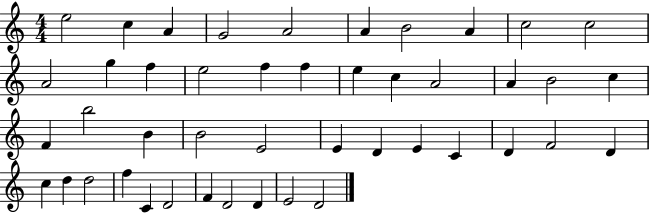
E5/h C5/q A4/q G4/h A4/h A4/q B4/h A4/q C5/h C5/h A4/h G5/q F5/q E5/h F5/q F5/q E5/q C5/q A4/h A4/q B4/h C5/q F4/q B5/h B4/q B4/h E4/h E4/q D4/q E4/q C4/q D4/q F4/h D4/q C5/q D5/q D5/h F5/q C4/q D4/h F4/q D4/h D4/q E4/h D4/h